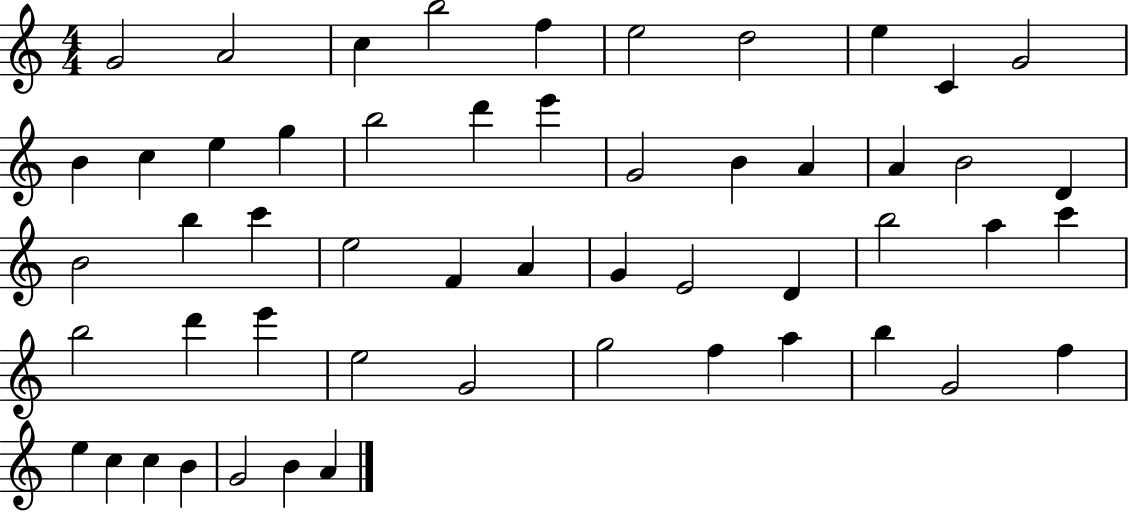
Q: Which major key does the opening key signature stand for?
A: C major